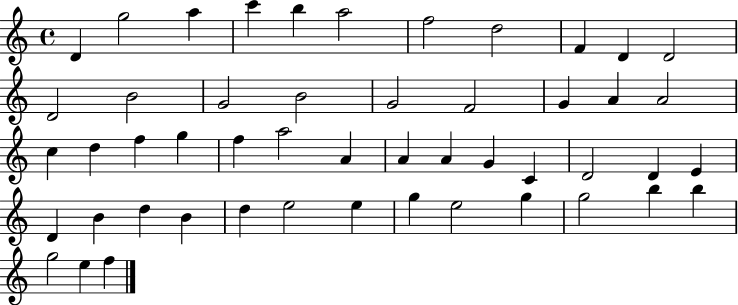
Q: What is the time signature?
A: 4/4